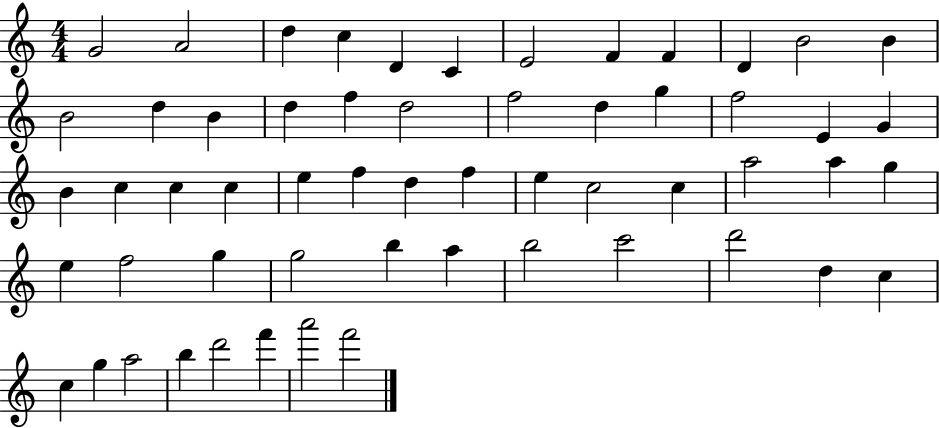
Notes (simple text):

G4/h A4/h D5/q C5/q D4/q C4/q E4/h F4/q F4/q D4/q B4/h B4/q B4/h D5/q B4/q D5/q F5/q D5/h F5/h D5/q G5/q F5/h E4/q G4/q B4/q C5/q C5/q C5/q E5/q F5/q D5/q F5/q E5/q C5/h C5/q A5/h A5/q G5/q E5/q F5/h G5/q G5/h B5/q A5/q B5/h C6/h D6/h D5/q C5/q C5/q G5/q A5/h B5/q D6/h F6/q A6/h F6/h